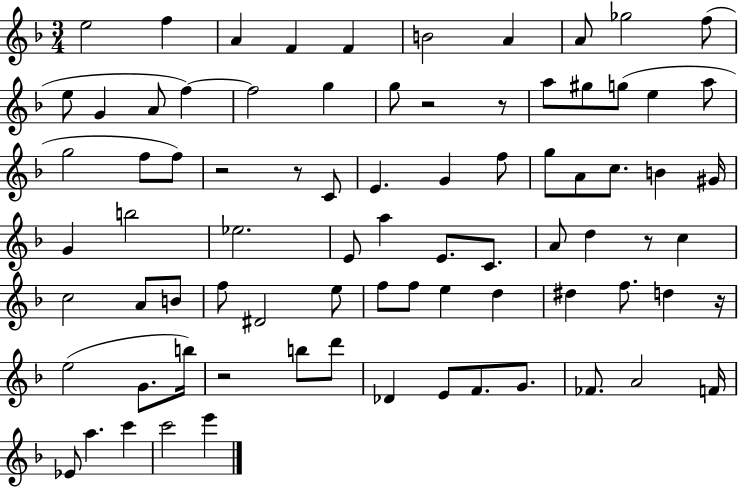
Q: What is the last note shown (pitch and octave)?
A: E6